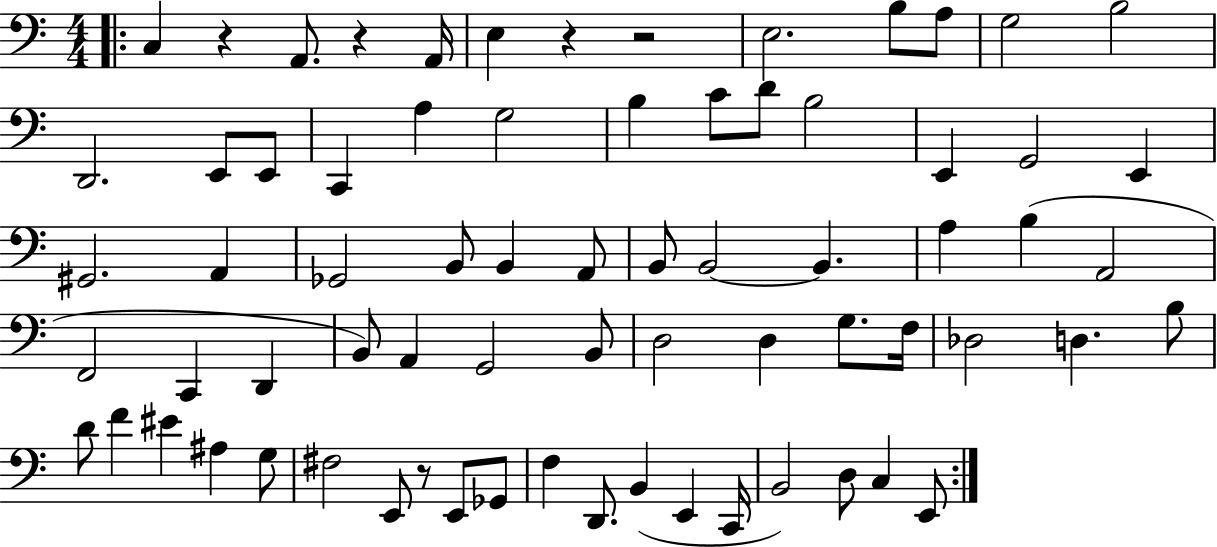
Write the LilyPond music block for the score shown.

{
  \clef bass
  \numericTimeSignature
  \time 4/4
  \key c \major
  \repeat volta 2 { \bar ".|:" c4 r4 a,8. r4 a,16 | e4 r4 r2 | e2. b8 a8 | g2 b2 | \break d,2. e,8 e,8 | c,4 a4 g2 | b4 c'8 d'8 b2 | e,4 g,2 e,4 | \break gis,2. a,4 | ges,2 b,8 b,4 a,8 | b,8 b,2~ b,4. | a4 b4( a,2 | \break f,2 c,4 d,4 | b,8) a,4 g,2 b,8 | d2 d4 g8. f16 | des2 d4. b8 | \break d'8 f'4 eis'4 ais4 g8 | fis2 e,8 r8 e,8 ges,8 | f4 d,8. b,4( e,4 c,16 | b,2) d8 c4 e,8 | \break }
}